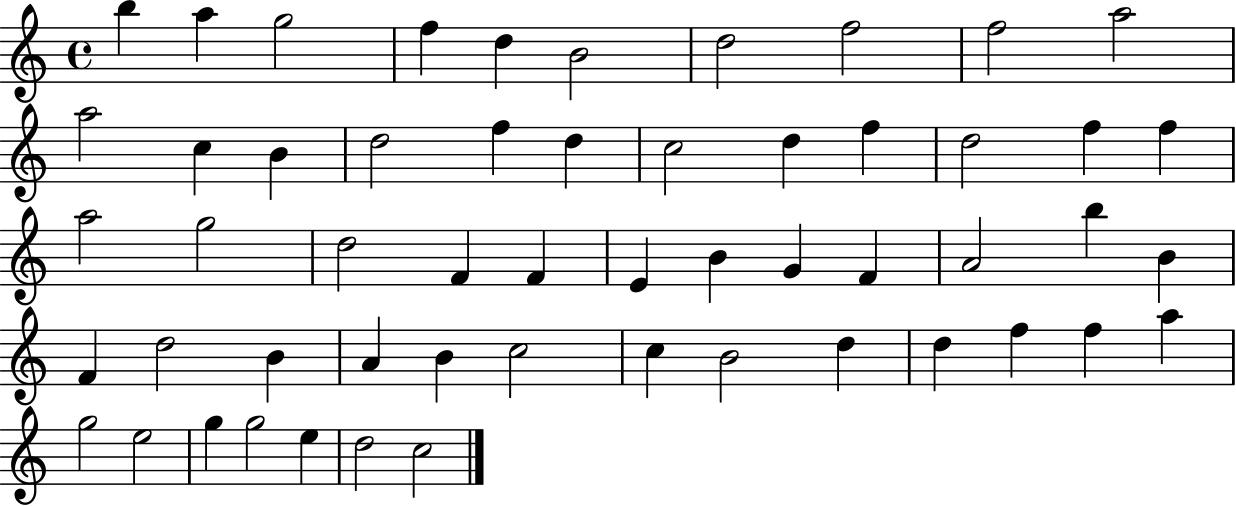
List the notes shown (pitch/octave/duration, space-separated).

B5/q A5/q G5/h F5/q D5/q B4/h D5/h F5/h F5/h A5/h A5/h C5/q B4/q D5/h F5/q D5/q C5/h D5/q F5/q D5/h F5/q F5/q A5/h G5/h D5/h F4/q F4/q E4/q B4/q G4/q F4/q A4/h B5/q B4/q F4/q D5/h B4/q A4/q B4/q C5/h C5/q B4/h D5/q D5/q F5/q F5/q A5/q G5/h E5/h G5/q G5/h E5/q D5/h C5/h